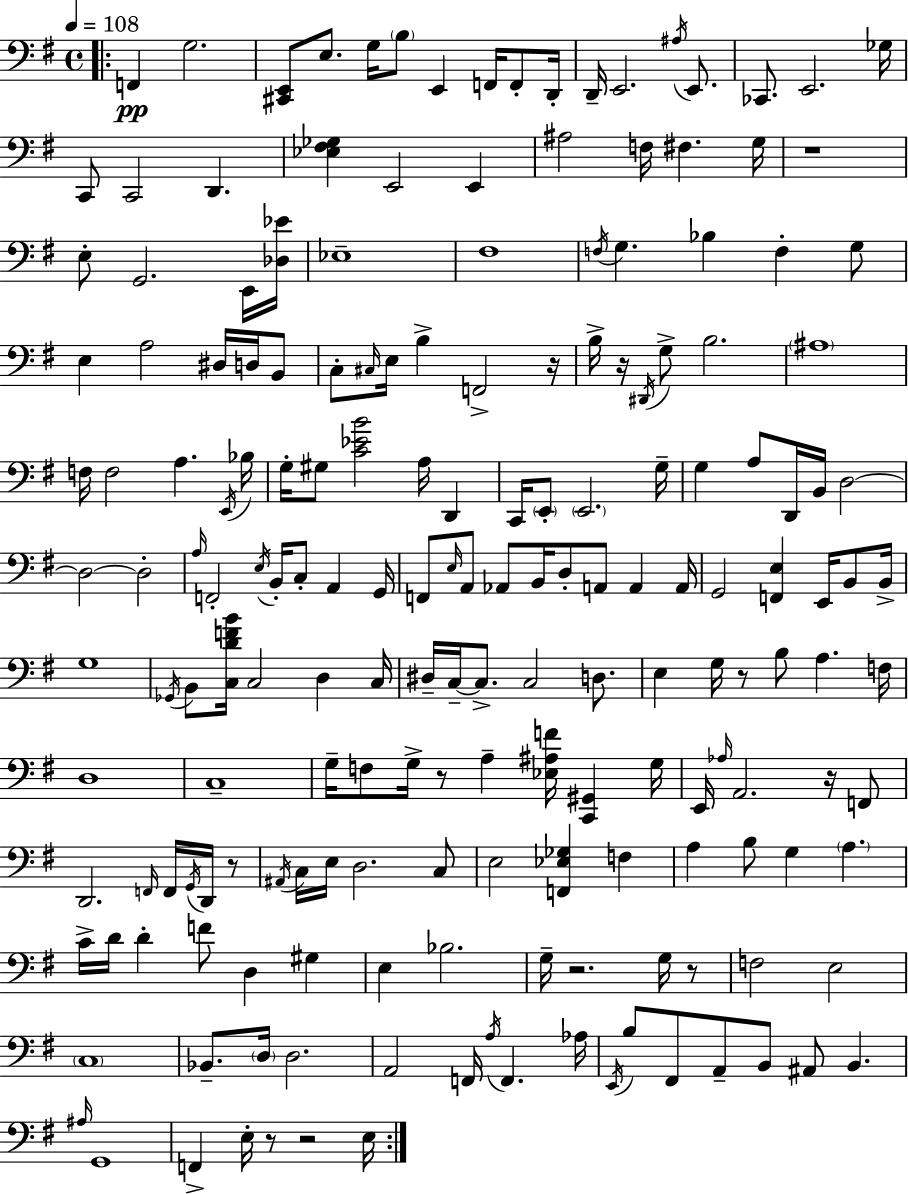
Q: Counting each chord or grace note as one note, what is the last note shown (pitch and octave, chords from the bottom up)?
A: E3